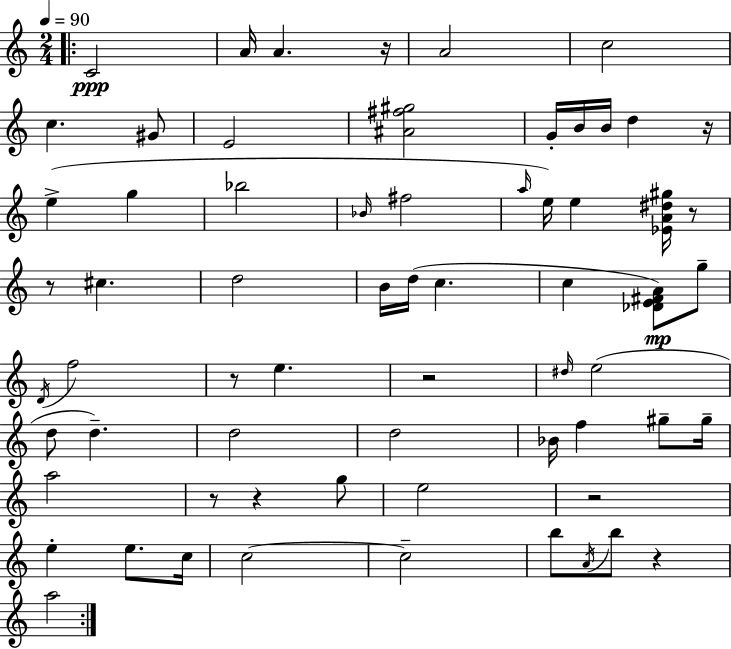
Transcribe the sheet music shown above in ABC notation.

X:1
T:
M:2/4
L:1/8
Q:1/4=90
K:Am
|: !ppp!C4 | A/2 A3 z/2 | A4 | c4 |
c3 ^G | E4 | [^A^f^g]4 | .G/2 B/2 B/2 d2 z/2 |
(!accent!e2 g2 | _b4 | {_B/2} ^f4 | {a/2} e/2) e2 [_EA^d^g]/2 z |
z ^c3 | d4 | B/2 (d/2 c3 | c2 !mp![_DE^FA]) !tenuto!g |
{/D/2} f4 | z e3 | z4 | {^d/2} (e4 |
d !tenuto!d3) | d4 | d4 | _B/2 f2 !tenuto!^g !tenuto!^g/2 |
a4 | z z2 g | e4 | z4 |
.e2 e3/2 c/2 | c4- | !tenuto!c4 | b {/A/2} b z2 |
a4 :|